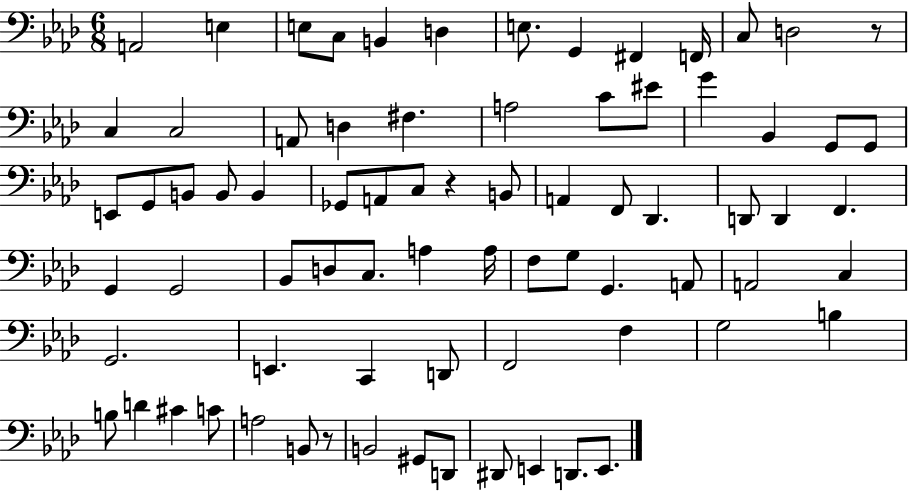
{
  \clef bass
  \numericTimeSignature
  \time 6/8
  \key aes \major
  a,2 e4 | e8 c8 b,4 d4 | e8. g,4 fis,4 f,16 | c8 d2 r8 | \break c4 c2 | a,8 d4 fis4. | a2 c'8 eis'8 | g'4 bes,4 g,8 g,8 | \break e,8 g,8 b,8 b,8 b,4 | ges,8 a,8 c8 r4 b,8 | a,4 f,8 des,4. | d,8 d,4 f,4. | \break g,4 g,2 | bes,8 d8 c8. a4 a16 | f8 g8 g,4. a,8 | a,2 c4 | \break g,2. | e,4. c,4 d,8 | f,2 f4 | g2 b4 | \break b8 d'4 cis'4 c'8 | a2 b,8 r8 | b,2 gis,8 d,8 | dis,8 e,4 d,8. e,8. | \break \bar "|."
}